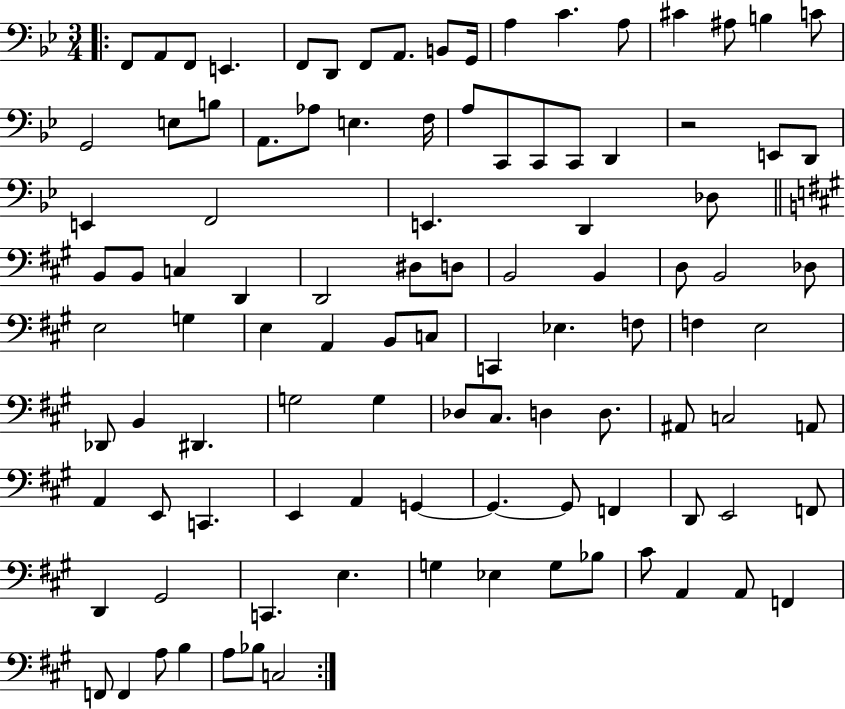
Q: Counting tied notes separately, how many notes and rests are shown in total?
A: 103